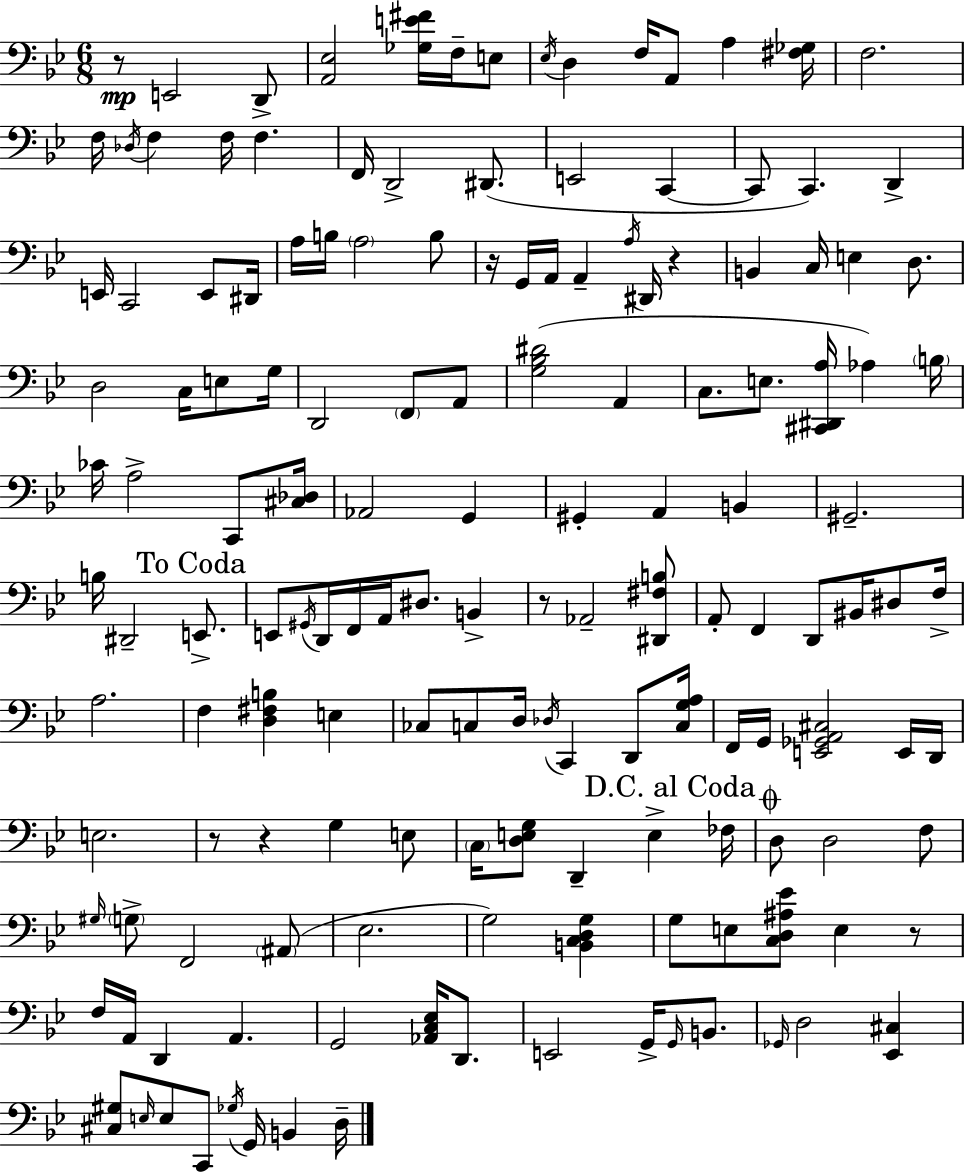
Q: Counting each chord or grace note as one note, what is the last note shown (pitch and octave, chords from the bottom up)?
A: D3